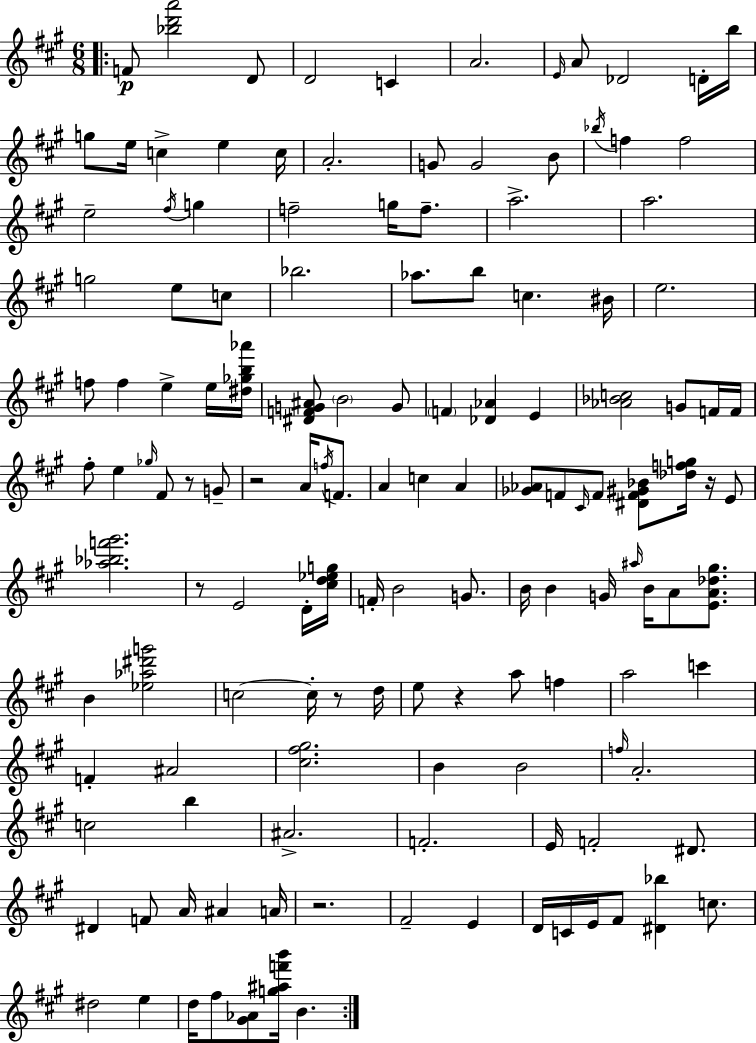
{
  \clef treble
  \numericTimeSignature
  \time 6/8
  \key a \major
  \repeat volta 2 { \bar ".|:" f'8\p <bes'' d''' a'''>2 d'8 | d'2 c'4 | a'2. | \grace { e'16 } a'8 des'2 d'16-. b''16 | \break g''8 e''16 c''4-> e''4 c''16 | a'2.-. | g'8 g'2 b'8 | \acciaccatura { bes''16 } f''4 f''2 | \break e''2-- \acciaccatura { fis''16 } g''4 | f''2-- g''16 f''8.-- | a''2.-> | a''2. | \break g''2 e''8 c''8 | bes''2. | aes''8. b''8 c''4. bis'16 | e''2. | \break f''8 f''4 e''4-> e''16 <dis'' ges'' b'' aes'''>16 | <dis' f' g' ais'>8 \parenthesize b'2 g'8 | \parenthesize f'4 <des' aes'>4 e'4 | <aes' bes' c''>2 g'8 f'16 f'16 | \break fis''8-. e''4 \grace { ges''16 } fis'8 r8 g'8-- | r2 a'16 \acciaccatura { f''16 } f'8. | a'4 c''4 a'4 | <ges' aes'>8 f'8 \grace { cis'16 } f'8 <dis' f' gis' bes'>8 <des'' f'' g''>16 r16 e'8 | \break <aes'' bes'' f''' gis'''>2. | r8 e'2 d'16-. <cis'' d'' ees'' g''>16 | f'16-. b'2 g'8. | b'16 b'4 g'16 \grace { ais''16 } b'16 a'8 <e' a' des'' gis''>8. | \break b'4 <ees'' aes'' dis''' g'''>2 | c''2~ c''16-. r8 d''16 | e''8 r4 a''8 f''4 | a''2 c'''4 | \break f'4-. ais'2 | <cis'' fis'' gis''>2. | b'4 b'2 | \grace { f''16 } a'2.-. | \break c''2 b''4 | ais'2.-> | f'2.-. | e'16 f'2-. dis'8. | \break dis'4 f'8 a'16 ais'4 a'16 | r2. | fis'2-- e'4 | d'16 c'16 e'16 fis'8 <dis' bes''>4 c''8. | \break dis''2 e''4 | d''16 fis''8 <gis' aes'>8 <g'' ais'' f''' b'''>16 b'4. | }
}